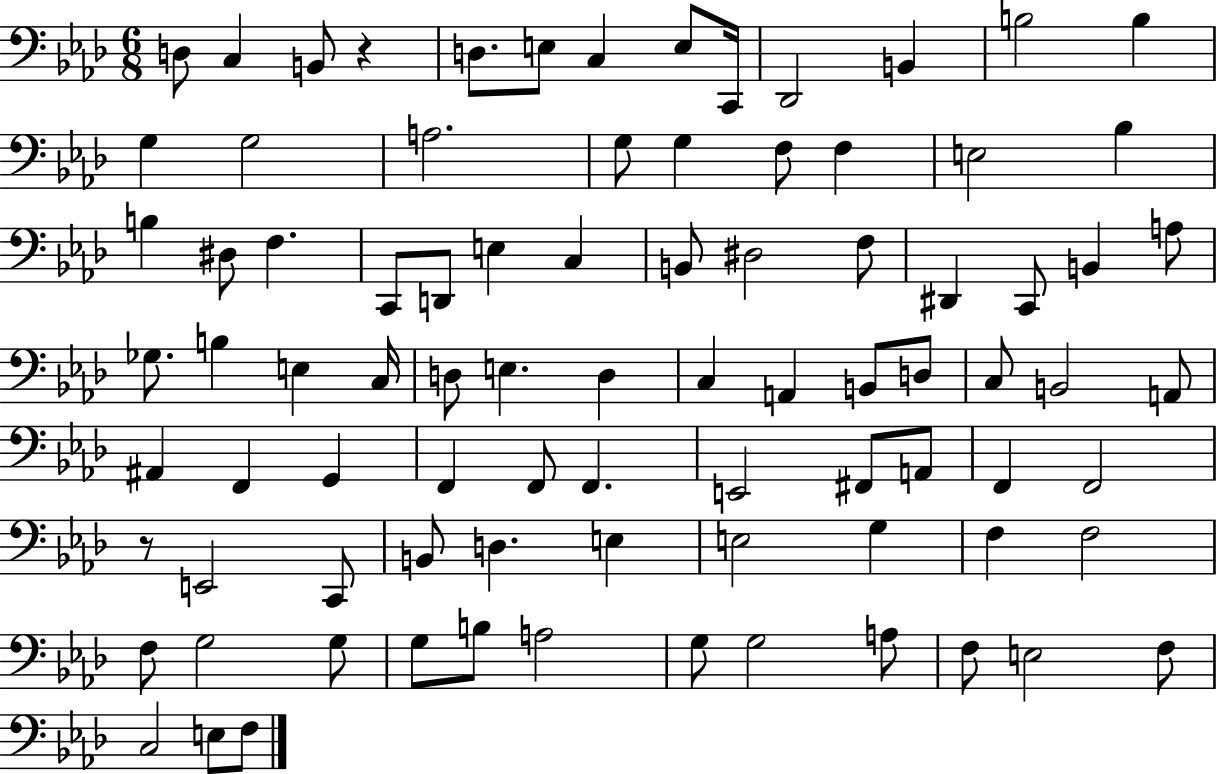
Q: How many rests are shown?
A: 2